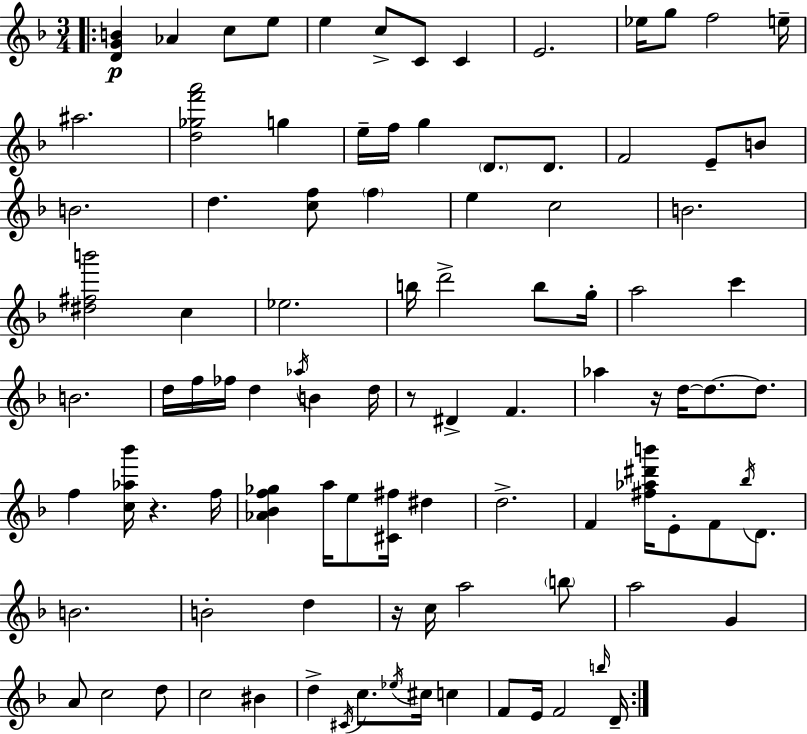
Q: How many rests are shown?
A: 4